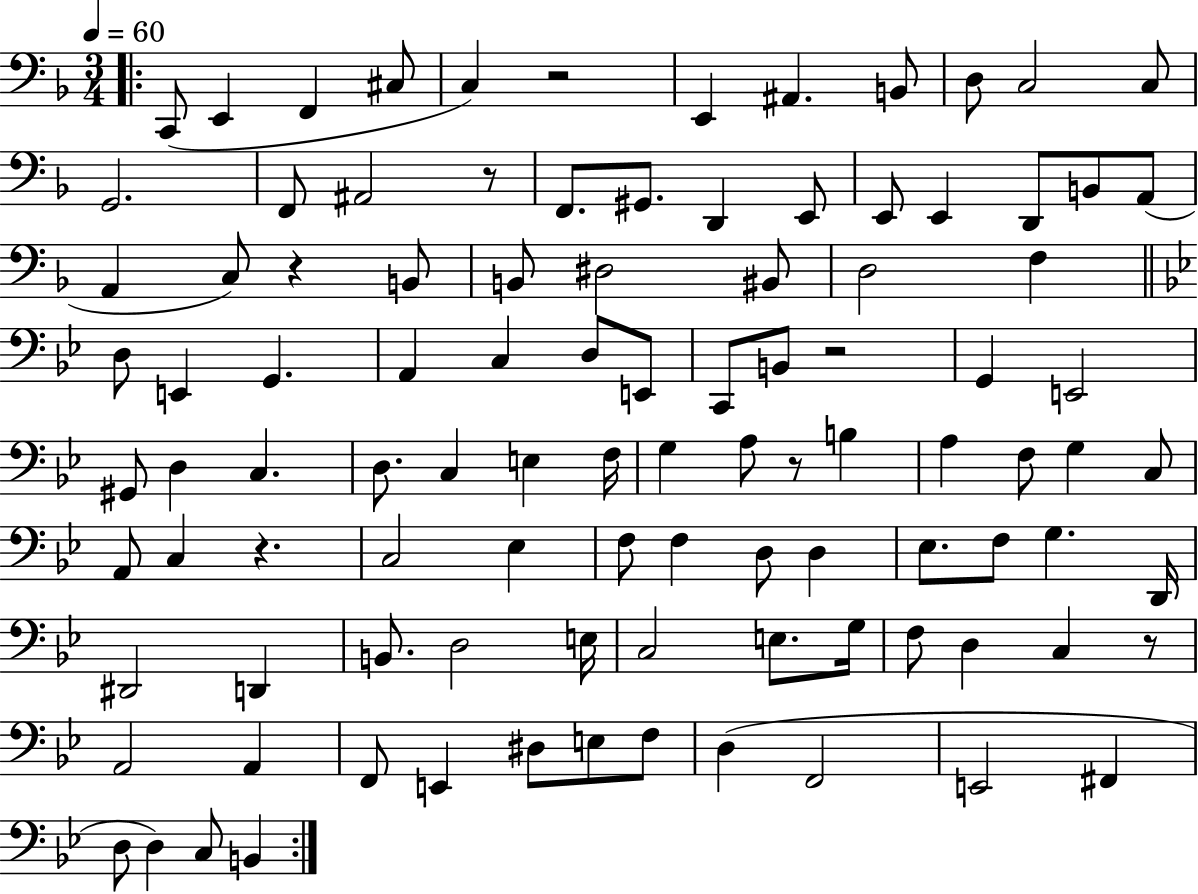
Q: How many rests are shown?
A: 7